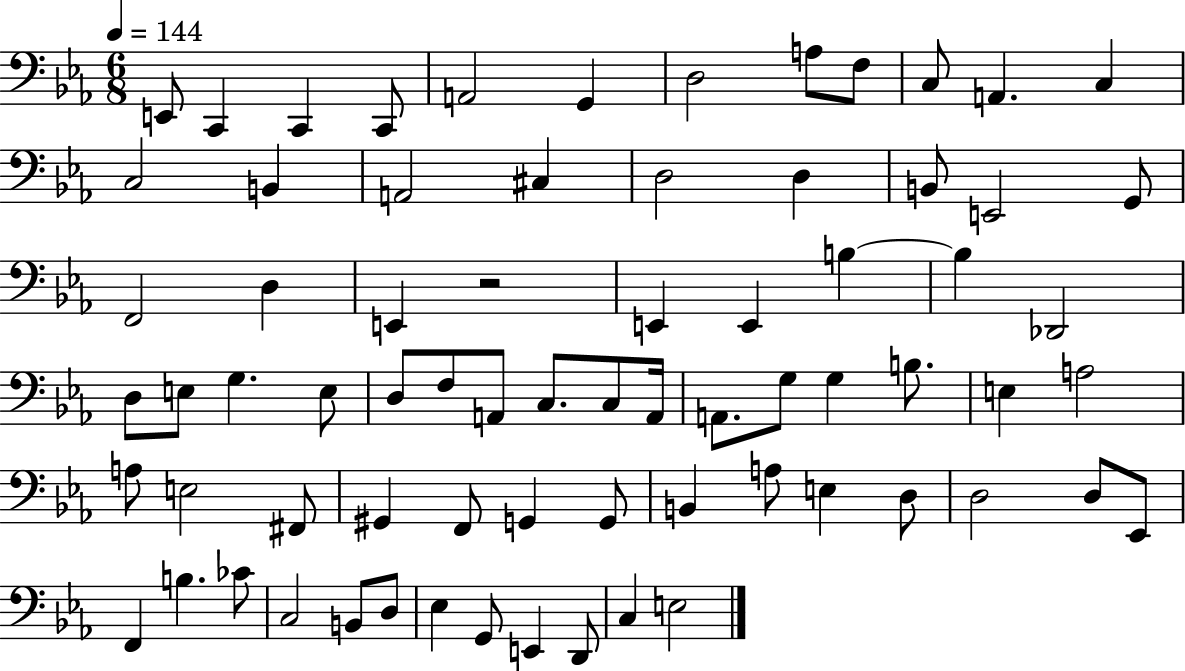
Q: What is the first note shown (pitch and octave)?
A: E2